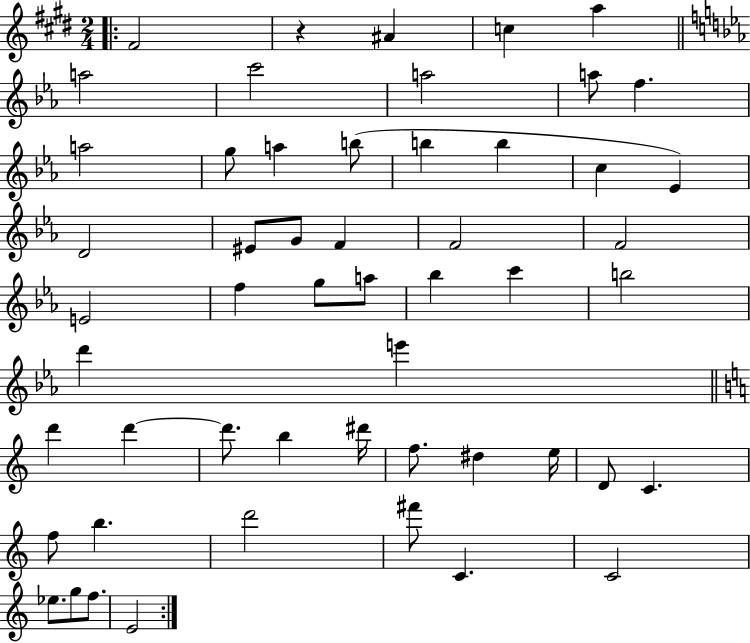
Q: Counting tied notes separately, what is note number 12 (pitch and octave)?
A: A5